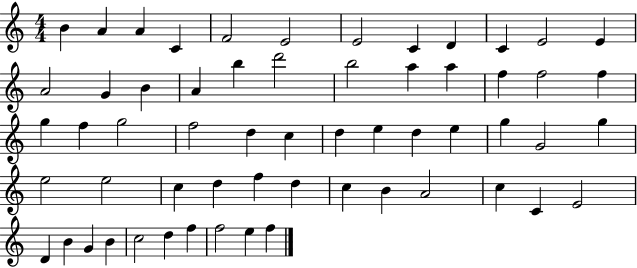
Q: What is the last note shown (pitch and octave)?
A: F5